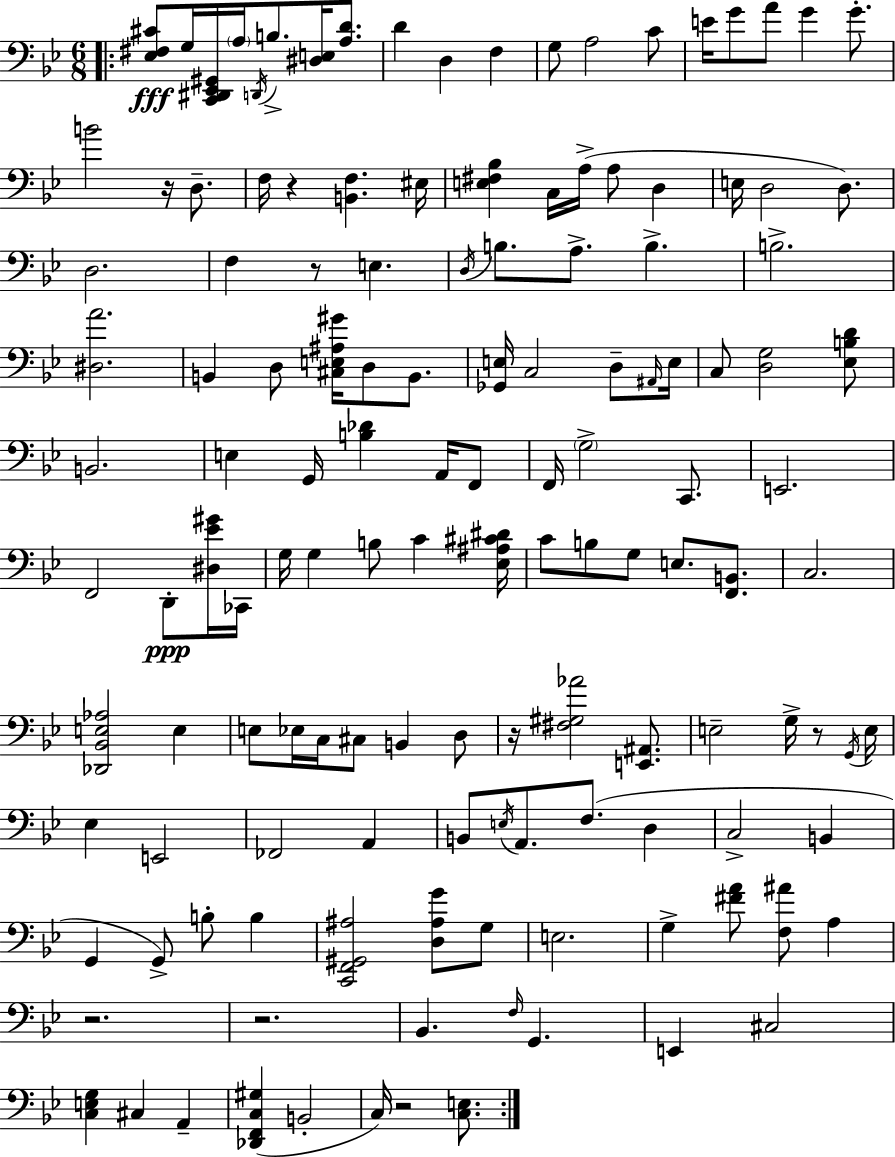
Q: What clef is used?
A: bass